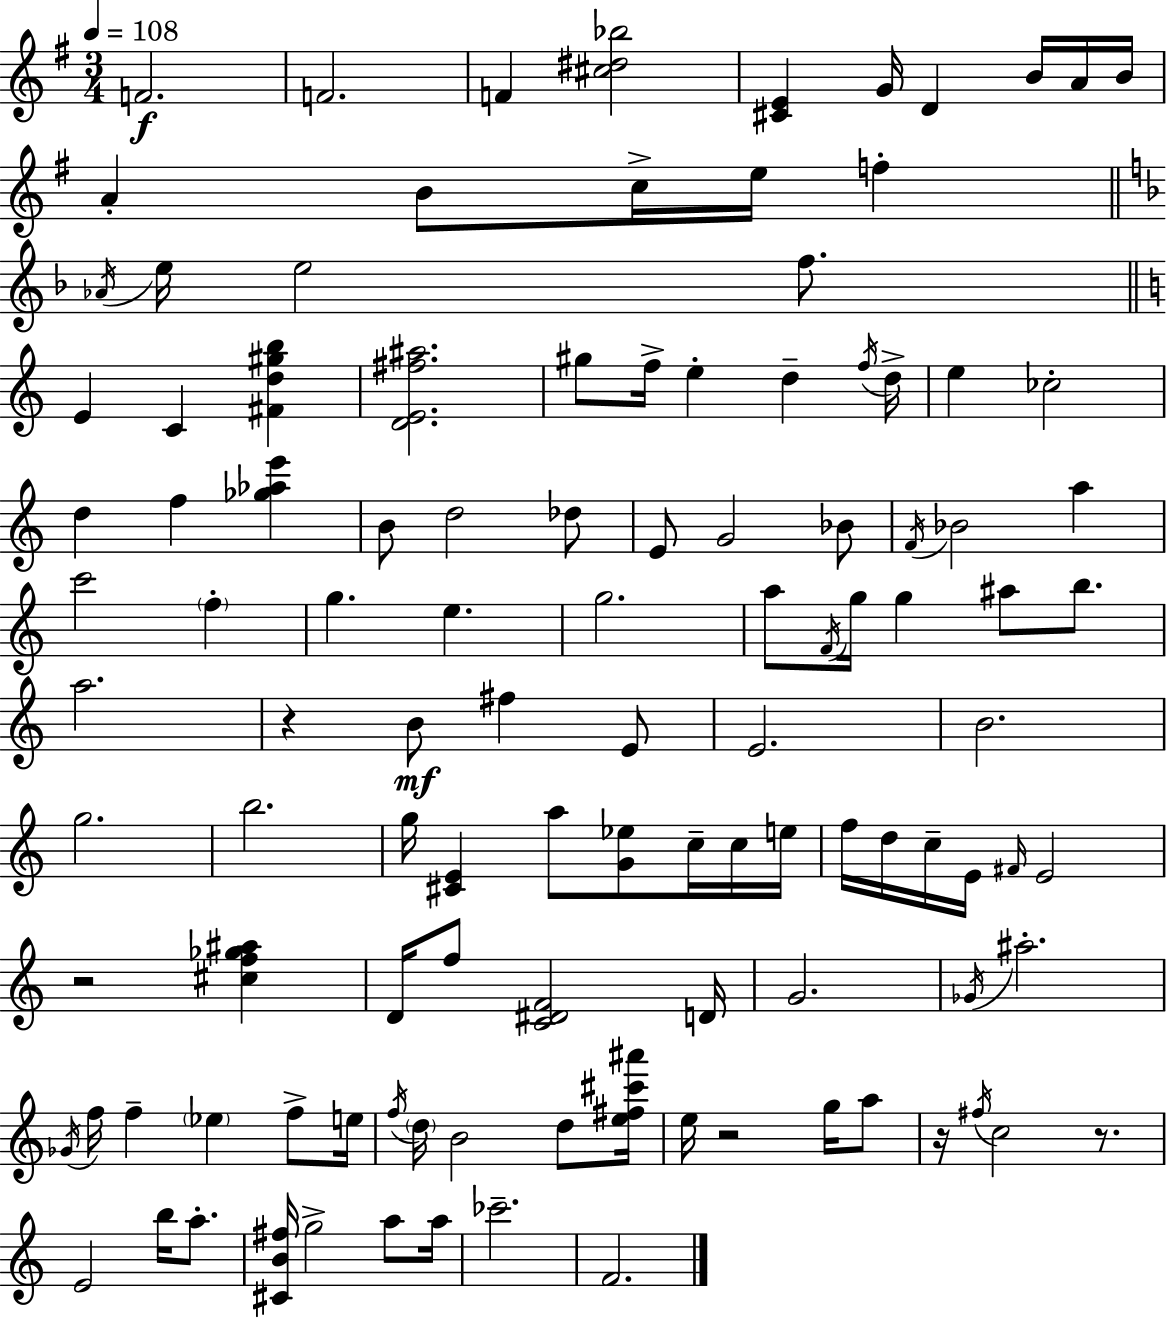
{
  \clef treble
  \numericTimeSignature
  \time 3/4
  \key g \major
  \tempo 4 = 108
  f'2.\f | f'2. | f'4 <cis'' dis'' bes''>2 | <cis' e'>4 g'16 d'4 b'16 a'16 b'16 | \break a'4-. b'8 c''16-> e''16 f''4-. | \bar "||" \break \key d \minor \acciaccatura { aes'16 } e''16 e''2 f''8. | \bar "||" \break \key c \major e'4 c'4 <fis' d'' gis'' b''>4 | <d' e' fis'' ais''>2. | gis''8 f''16-> e''4-. d''4-- \acciaccatura { f''16 } d''16-> | e''4 ces''2-. | \break d''4 f''4 <ges'' aes'' e'''>4 | b'8 d''2 des''8 | e'8 g'2 bes'8 | \acciaccatura { f'16 } bes'2 a''4 | \break c'''2 \parenthesize f''4-. | g''4. e''4. | g''2. | a''8 \acciaccatura { f'16 } g''16 g''4 ais''8 b''8. | \break a''2. | r4 b'8\mf fis''4 e'8 | e'2. | b'2. | \break g''2. | b''2. | g''16 <cis' e'>4 a''8 <g' ees''>8 c''16-- c''16 e''16 | f''16 d''16 c''16-- e'16 \grace { fis'16 } e'2 | \break r2 <cis'' f'' ges'' ais''>4 | d'16 f''8 <c' dis' f'>2 d'16 | g'2. | \acciaccatura { ges'16 } ais''2.-. | \break \acciaccatura { ges'16 } f''16 f''4-- \parenthesize ees''4 f''8-> e''16 | \acciaccatura { f''16 } \parenthesize d''16 b'2 d''8 <e'' fis'' cis''' ais'''>16 | e''16 r2 g''16 a''8 | r16 \acciaccatura { fis''16 } c''2 r8. | \break e'2 b''16 a''8.-. | <cis' b' fis''>16 g''2-> a''8 a''16 | ces'''2.-- | f'2. | \break \bar "|."
}